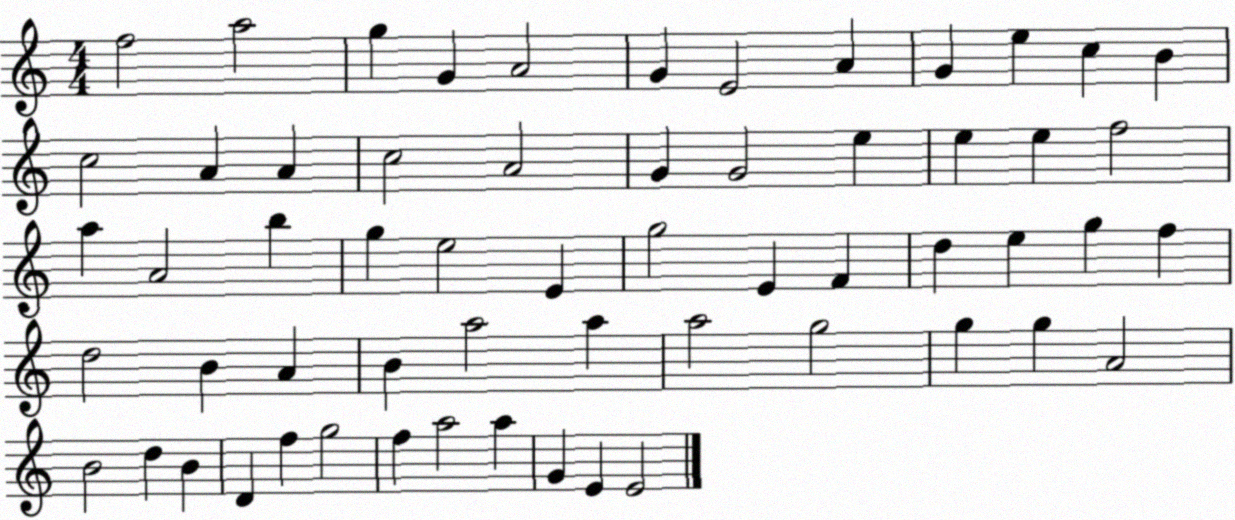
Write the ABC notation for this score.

X:1
T:
M:4/4
L:1/8
K:C
f4 a4 | g2 G2 A4 | G2 E4 A2 | G2 e2 c2 B2 |
c4 A2 A2 | c4 A4 | G2 G4 e2 | e2 e2 f4 |
a2 A4 b2 | g2 e4 E2 | g4 E2 F2 | d2 e2 g2 f2 |
d4 B2 A2 | B2 a4 a2 | a4 g4 | g2 g2 A4 |
B4 d2 B2 | D2 f2 g4 | f2 a4 a2 | G2 E2 E4 |]